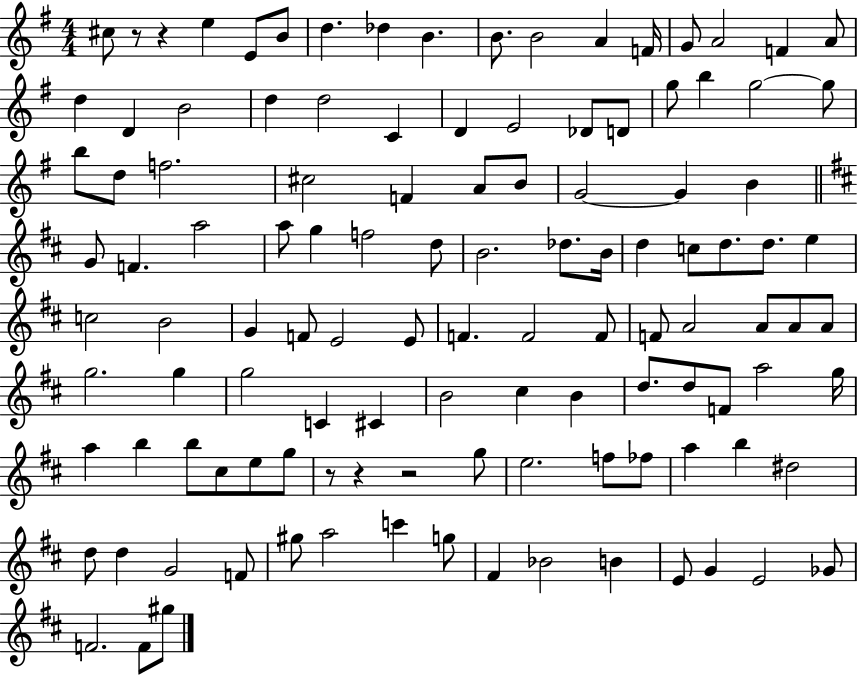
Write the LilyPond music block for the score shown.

{
  \clef treble
  \numericTimeSignature
  \time 4/4
  \key g \major
  cis''8 r8 r4 e''4 e'8 b'8 | d''4. des''4 b'4. | b'8. b'2 a'4 f'16 | g'8 a'2 f'4 a'8 | \break d''4 d'4 b'2 | d''4 d''2 c'4 | d'4 e'2 des'8 d'8 | g''8 b''4 g''2~ g''8 | \break b''8 d''8 f''2. | cis''2 f'4 a'8 b'8 | g'2~ g'4 b'4 | \bar "||" \break \key d \major g'8 f'4. a''2 | a''8 g''4 f''2 d''8 | b'2. des''8. b'16 | d''4 c''8 d''8. d''8. e''4 | \break c''2 b'2 | g'4 f'8 e'2 e'8 | f'4. f'2 f'8 | f'8 a'2 a'8 a'8 a'8 | \break g''2. g''4 | g''2 c'4 cis'4 | b'2 cis''4 b'4 | d''8. d''8 f'8 a''2 g''16 | \break a''4 b''4 b''8 cis''8 e''8 g''8 | r8 r4 r2 g''8 | e''2. f''8 fes''8 | a''4 b''4 dis''2 | \break d''8 d''4 g'2 f'8 | gis''8 a''2 c'''4 g''8 | fis'4 bes'2 b'4 | e'8 g'4 e'2 ges'8 | \break f'2. f'8 gis''8 | \bar "|."
}